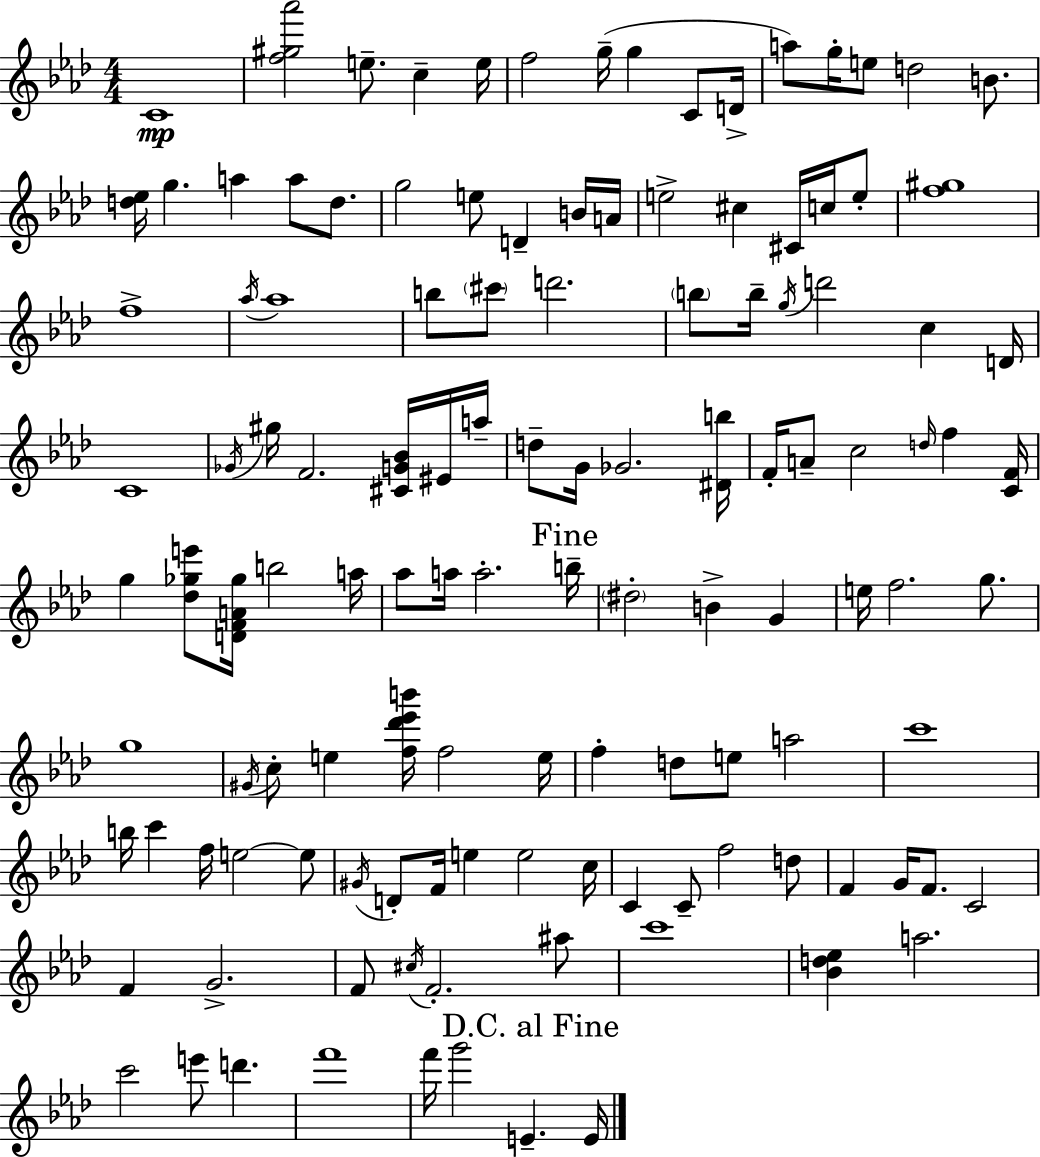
X:1
T:
M:4/4
L:1/8
K:Fm
!mp!C8 | [f^ga']4 !tenuto!=e3/2 !tenuto!c2 =e/2 | f4 (!tenuto!g/2 g2 C !accent!=D/2 | =a) .g/2 =e =d4 =B3/2 |
[=de]/2 g3 =a2 =a =d3/2 | g4 =e !tenuto!=D2 =B/2 =A/2 | !accent!=e4 ^c2 ^C/2 =c/2 .=e | [f^g]8 |
!accent!f8 | {/a/2} a8 | =b ^c' =d'6 | =b !tenuto!=b/2 {/g/2} =d'4 c2 =D/2 |
C8 | {/_G/2} ^g/2 F6 [^C=GB]/2 ^E/2 !tenuto!=a/2 | !tenuto!=d G/2 _G6 [^D=b]/2 | .F/2 !tenuto!=A c4 {=d/2} f2 [CF]/2 |
g2 [d_g=e'] [=DF=A_g]/2 =b4 =a/2 | a =a/2 .=a6 !tenuto!=b/2 "^Fine"| .^d4 !accent!=B2 G2 | =e/2 f6 g3/2 |
g8 | {/^G/2} .c =e2 [fd'_e'=b']/2 f4 =e/2 | .f2 =d =e =a4 | c'8 |
=b/2 c'2 f/2 =e4- =e | {/^G/2} .=D F/2 =e2 =e4 c/2 | C2 !tenuto!C f4 =d | F2 G/2 F3/2 C4 |
F2 !accent!G6 | F {/^c/2} .F6 ^a | c'8 | [B=de]2 =a6 |
c'4 =e' =d'3 | f'8 | f'/2 g'4 !tenuto!=E3 =E/2 "^D.C. al Fine"|]